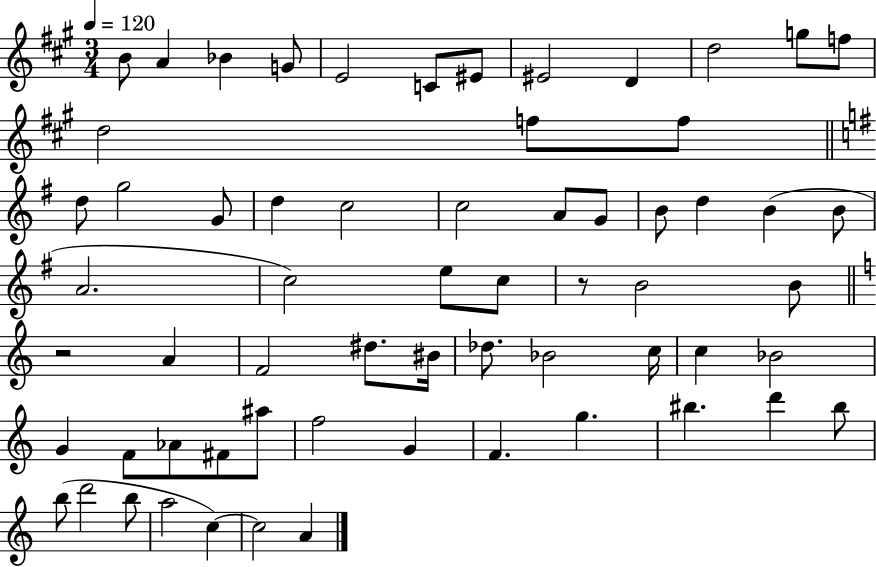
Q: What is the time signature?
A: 3/4